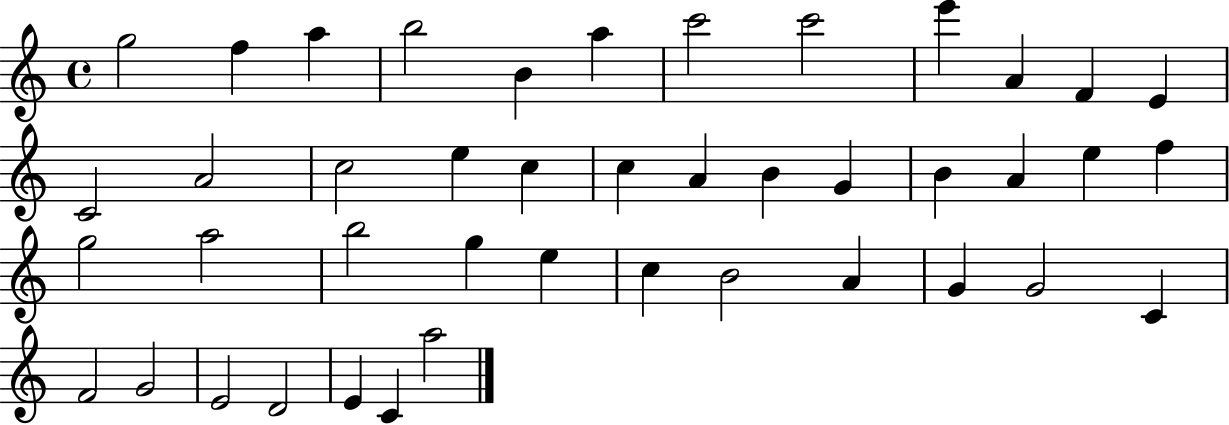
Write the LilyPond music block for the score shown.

{
  \clef treble
  \time 4/4
  \defaultTimeSignature
  \key c \major
  g''2 f''4 a''4 | b''2 b'4 a''4 | c'''2 c'''2 | e'''4 a'4 f'4 e'4 | \break c'2 a'2 | c''2 e''4 c''4 | c''4 a'4 b'4 g'4 | b'4 a'4 e''4 f''4 | \break g''2 a''2 | b''2 g''4 e''4 | c''4 b'2 a'4 | g'4 g'2 c'4 | \break f'2 g'2 | e'2 d'2 | e'4 c'4 a''2 | \bar "|."
}